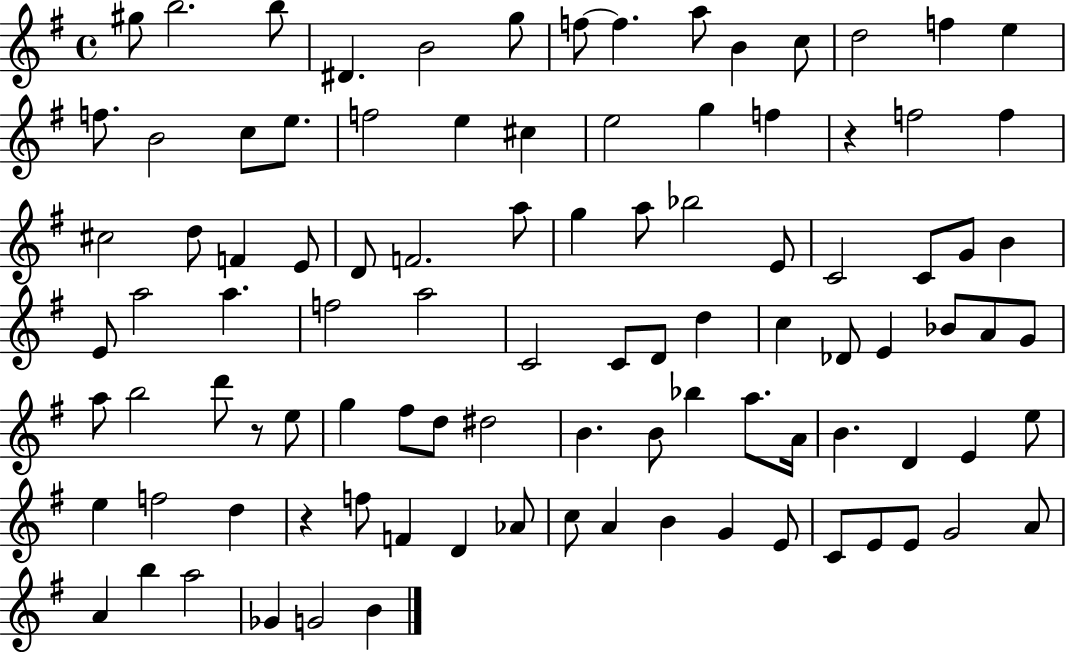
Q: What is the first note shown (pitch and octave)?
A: G#5